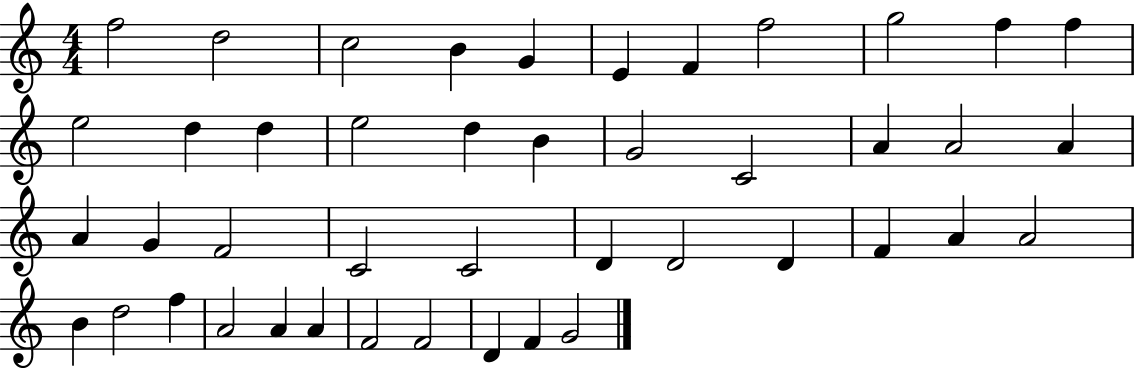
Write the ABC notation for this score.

X:1
T:
M:4/4
L:1/8
K:C
f4 d4 | c4 B2 G2 | E2 F2 f4 | g4 f2 f2 |
e4 d2 d2 | e4 d2 B2 | G4 C4 | A2 A4 A2 |
A2 G2 F4 | C4 C4 | D2 D4 D2 | F2 A2 A4 |
B2 d4 f2 | A4 A2 A2 | F4 F4 | D2 F2 G4 |]